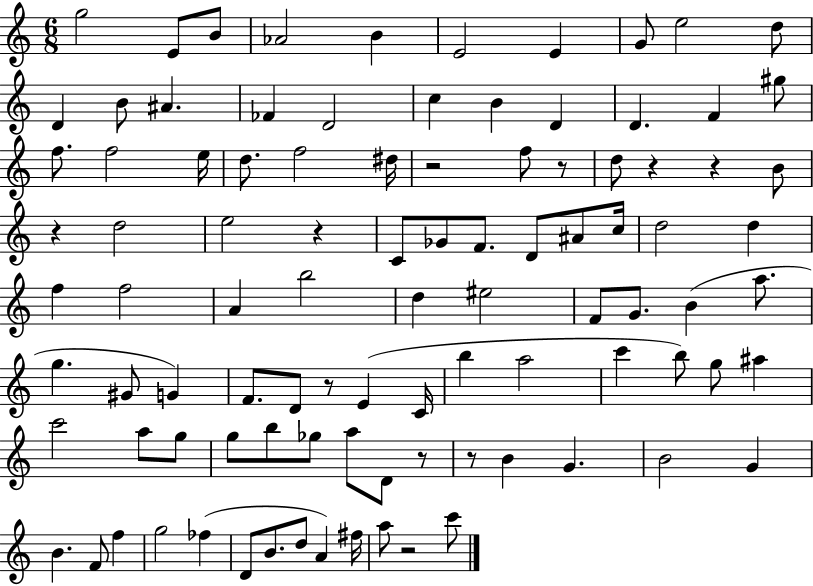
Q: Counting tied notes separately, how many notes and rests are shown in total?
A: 97